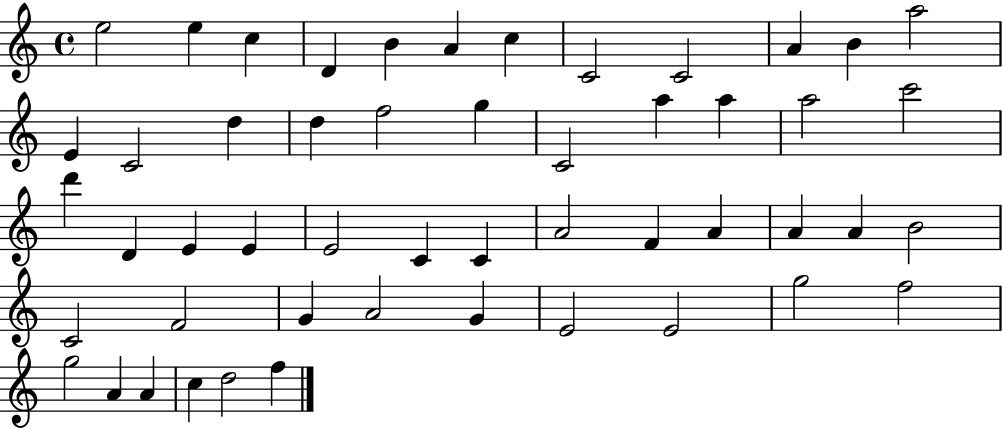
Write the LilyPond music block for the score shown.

{
  \clef treble
  \time 4/4
  \defaultTimeSignature
  \key c \major
  e''2 e''4 c''4 | d'4 b'4 a'4 c''4 | c'2 c'2 | a'4 b'4 a''2 | \break e'4 c'2 d''4 | d''4 f''2 g''4 | c'2 a''4 a''4 | a''2 c'''2 | \break d'''4 d'4 e'4 e'4 | e'2 c'4 c'4 | a'2 f'4 a'4 | a'4 a'4 b'2 | \break c'2 f'2 | g'4 a'2 g'4 | e'2 e'2 | g''2 f''2 | \break g''2 a'4 a'4 | c''4 d''2 f''4 | \bar "|."
}